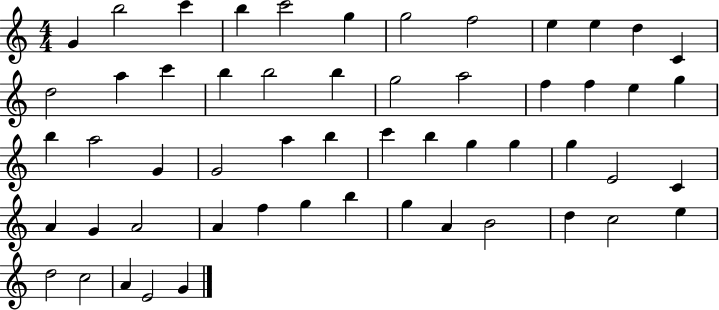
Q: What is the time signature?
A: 4/4